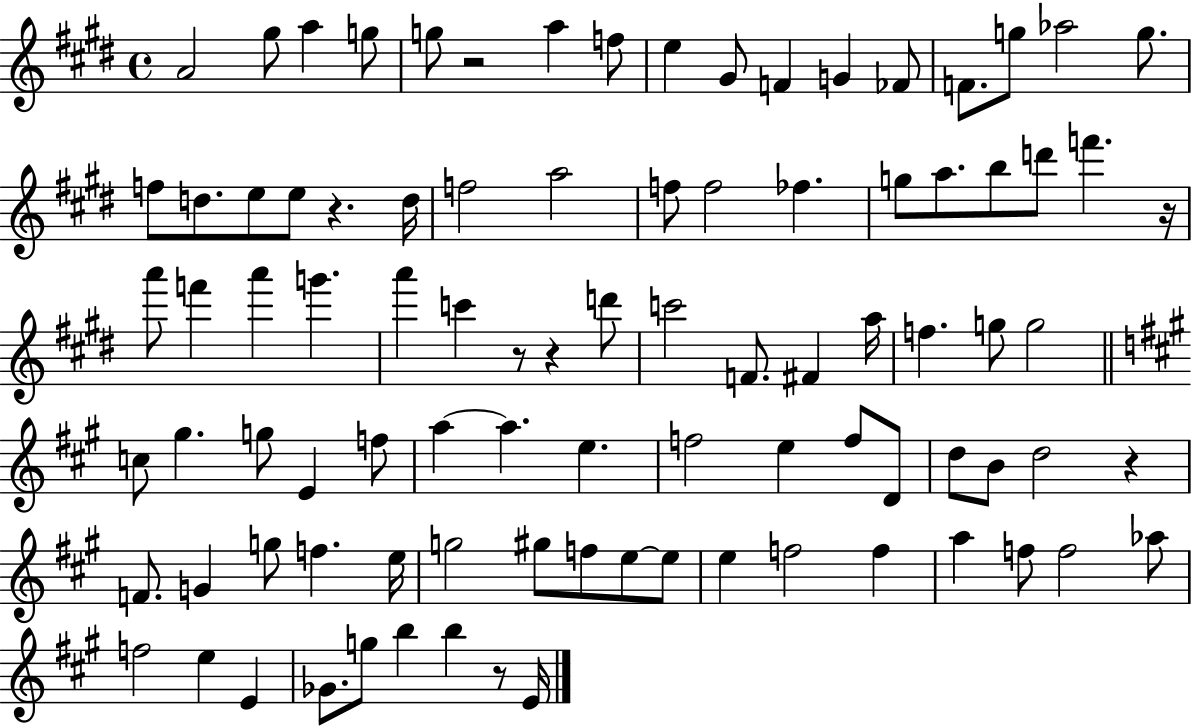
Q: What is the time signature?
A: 4/4